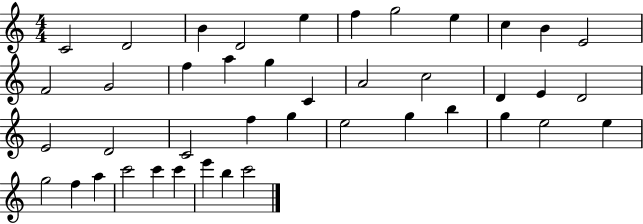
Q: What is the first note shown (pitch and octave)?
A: C4